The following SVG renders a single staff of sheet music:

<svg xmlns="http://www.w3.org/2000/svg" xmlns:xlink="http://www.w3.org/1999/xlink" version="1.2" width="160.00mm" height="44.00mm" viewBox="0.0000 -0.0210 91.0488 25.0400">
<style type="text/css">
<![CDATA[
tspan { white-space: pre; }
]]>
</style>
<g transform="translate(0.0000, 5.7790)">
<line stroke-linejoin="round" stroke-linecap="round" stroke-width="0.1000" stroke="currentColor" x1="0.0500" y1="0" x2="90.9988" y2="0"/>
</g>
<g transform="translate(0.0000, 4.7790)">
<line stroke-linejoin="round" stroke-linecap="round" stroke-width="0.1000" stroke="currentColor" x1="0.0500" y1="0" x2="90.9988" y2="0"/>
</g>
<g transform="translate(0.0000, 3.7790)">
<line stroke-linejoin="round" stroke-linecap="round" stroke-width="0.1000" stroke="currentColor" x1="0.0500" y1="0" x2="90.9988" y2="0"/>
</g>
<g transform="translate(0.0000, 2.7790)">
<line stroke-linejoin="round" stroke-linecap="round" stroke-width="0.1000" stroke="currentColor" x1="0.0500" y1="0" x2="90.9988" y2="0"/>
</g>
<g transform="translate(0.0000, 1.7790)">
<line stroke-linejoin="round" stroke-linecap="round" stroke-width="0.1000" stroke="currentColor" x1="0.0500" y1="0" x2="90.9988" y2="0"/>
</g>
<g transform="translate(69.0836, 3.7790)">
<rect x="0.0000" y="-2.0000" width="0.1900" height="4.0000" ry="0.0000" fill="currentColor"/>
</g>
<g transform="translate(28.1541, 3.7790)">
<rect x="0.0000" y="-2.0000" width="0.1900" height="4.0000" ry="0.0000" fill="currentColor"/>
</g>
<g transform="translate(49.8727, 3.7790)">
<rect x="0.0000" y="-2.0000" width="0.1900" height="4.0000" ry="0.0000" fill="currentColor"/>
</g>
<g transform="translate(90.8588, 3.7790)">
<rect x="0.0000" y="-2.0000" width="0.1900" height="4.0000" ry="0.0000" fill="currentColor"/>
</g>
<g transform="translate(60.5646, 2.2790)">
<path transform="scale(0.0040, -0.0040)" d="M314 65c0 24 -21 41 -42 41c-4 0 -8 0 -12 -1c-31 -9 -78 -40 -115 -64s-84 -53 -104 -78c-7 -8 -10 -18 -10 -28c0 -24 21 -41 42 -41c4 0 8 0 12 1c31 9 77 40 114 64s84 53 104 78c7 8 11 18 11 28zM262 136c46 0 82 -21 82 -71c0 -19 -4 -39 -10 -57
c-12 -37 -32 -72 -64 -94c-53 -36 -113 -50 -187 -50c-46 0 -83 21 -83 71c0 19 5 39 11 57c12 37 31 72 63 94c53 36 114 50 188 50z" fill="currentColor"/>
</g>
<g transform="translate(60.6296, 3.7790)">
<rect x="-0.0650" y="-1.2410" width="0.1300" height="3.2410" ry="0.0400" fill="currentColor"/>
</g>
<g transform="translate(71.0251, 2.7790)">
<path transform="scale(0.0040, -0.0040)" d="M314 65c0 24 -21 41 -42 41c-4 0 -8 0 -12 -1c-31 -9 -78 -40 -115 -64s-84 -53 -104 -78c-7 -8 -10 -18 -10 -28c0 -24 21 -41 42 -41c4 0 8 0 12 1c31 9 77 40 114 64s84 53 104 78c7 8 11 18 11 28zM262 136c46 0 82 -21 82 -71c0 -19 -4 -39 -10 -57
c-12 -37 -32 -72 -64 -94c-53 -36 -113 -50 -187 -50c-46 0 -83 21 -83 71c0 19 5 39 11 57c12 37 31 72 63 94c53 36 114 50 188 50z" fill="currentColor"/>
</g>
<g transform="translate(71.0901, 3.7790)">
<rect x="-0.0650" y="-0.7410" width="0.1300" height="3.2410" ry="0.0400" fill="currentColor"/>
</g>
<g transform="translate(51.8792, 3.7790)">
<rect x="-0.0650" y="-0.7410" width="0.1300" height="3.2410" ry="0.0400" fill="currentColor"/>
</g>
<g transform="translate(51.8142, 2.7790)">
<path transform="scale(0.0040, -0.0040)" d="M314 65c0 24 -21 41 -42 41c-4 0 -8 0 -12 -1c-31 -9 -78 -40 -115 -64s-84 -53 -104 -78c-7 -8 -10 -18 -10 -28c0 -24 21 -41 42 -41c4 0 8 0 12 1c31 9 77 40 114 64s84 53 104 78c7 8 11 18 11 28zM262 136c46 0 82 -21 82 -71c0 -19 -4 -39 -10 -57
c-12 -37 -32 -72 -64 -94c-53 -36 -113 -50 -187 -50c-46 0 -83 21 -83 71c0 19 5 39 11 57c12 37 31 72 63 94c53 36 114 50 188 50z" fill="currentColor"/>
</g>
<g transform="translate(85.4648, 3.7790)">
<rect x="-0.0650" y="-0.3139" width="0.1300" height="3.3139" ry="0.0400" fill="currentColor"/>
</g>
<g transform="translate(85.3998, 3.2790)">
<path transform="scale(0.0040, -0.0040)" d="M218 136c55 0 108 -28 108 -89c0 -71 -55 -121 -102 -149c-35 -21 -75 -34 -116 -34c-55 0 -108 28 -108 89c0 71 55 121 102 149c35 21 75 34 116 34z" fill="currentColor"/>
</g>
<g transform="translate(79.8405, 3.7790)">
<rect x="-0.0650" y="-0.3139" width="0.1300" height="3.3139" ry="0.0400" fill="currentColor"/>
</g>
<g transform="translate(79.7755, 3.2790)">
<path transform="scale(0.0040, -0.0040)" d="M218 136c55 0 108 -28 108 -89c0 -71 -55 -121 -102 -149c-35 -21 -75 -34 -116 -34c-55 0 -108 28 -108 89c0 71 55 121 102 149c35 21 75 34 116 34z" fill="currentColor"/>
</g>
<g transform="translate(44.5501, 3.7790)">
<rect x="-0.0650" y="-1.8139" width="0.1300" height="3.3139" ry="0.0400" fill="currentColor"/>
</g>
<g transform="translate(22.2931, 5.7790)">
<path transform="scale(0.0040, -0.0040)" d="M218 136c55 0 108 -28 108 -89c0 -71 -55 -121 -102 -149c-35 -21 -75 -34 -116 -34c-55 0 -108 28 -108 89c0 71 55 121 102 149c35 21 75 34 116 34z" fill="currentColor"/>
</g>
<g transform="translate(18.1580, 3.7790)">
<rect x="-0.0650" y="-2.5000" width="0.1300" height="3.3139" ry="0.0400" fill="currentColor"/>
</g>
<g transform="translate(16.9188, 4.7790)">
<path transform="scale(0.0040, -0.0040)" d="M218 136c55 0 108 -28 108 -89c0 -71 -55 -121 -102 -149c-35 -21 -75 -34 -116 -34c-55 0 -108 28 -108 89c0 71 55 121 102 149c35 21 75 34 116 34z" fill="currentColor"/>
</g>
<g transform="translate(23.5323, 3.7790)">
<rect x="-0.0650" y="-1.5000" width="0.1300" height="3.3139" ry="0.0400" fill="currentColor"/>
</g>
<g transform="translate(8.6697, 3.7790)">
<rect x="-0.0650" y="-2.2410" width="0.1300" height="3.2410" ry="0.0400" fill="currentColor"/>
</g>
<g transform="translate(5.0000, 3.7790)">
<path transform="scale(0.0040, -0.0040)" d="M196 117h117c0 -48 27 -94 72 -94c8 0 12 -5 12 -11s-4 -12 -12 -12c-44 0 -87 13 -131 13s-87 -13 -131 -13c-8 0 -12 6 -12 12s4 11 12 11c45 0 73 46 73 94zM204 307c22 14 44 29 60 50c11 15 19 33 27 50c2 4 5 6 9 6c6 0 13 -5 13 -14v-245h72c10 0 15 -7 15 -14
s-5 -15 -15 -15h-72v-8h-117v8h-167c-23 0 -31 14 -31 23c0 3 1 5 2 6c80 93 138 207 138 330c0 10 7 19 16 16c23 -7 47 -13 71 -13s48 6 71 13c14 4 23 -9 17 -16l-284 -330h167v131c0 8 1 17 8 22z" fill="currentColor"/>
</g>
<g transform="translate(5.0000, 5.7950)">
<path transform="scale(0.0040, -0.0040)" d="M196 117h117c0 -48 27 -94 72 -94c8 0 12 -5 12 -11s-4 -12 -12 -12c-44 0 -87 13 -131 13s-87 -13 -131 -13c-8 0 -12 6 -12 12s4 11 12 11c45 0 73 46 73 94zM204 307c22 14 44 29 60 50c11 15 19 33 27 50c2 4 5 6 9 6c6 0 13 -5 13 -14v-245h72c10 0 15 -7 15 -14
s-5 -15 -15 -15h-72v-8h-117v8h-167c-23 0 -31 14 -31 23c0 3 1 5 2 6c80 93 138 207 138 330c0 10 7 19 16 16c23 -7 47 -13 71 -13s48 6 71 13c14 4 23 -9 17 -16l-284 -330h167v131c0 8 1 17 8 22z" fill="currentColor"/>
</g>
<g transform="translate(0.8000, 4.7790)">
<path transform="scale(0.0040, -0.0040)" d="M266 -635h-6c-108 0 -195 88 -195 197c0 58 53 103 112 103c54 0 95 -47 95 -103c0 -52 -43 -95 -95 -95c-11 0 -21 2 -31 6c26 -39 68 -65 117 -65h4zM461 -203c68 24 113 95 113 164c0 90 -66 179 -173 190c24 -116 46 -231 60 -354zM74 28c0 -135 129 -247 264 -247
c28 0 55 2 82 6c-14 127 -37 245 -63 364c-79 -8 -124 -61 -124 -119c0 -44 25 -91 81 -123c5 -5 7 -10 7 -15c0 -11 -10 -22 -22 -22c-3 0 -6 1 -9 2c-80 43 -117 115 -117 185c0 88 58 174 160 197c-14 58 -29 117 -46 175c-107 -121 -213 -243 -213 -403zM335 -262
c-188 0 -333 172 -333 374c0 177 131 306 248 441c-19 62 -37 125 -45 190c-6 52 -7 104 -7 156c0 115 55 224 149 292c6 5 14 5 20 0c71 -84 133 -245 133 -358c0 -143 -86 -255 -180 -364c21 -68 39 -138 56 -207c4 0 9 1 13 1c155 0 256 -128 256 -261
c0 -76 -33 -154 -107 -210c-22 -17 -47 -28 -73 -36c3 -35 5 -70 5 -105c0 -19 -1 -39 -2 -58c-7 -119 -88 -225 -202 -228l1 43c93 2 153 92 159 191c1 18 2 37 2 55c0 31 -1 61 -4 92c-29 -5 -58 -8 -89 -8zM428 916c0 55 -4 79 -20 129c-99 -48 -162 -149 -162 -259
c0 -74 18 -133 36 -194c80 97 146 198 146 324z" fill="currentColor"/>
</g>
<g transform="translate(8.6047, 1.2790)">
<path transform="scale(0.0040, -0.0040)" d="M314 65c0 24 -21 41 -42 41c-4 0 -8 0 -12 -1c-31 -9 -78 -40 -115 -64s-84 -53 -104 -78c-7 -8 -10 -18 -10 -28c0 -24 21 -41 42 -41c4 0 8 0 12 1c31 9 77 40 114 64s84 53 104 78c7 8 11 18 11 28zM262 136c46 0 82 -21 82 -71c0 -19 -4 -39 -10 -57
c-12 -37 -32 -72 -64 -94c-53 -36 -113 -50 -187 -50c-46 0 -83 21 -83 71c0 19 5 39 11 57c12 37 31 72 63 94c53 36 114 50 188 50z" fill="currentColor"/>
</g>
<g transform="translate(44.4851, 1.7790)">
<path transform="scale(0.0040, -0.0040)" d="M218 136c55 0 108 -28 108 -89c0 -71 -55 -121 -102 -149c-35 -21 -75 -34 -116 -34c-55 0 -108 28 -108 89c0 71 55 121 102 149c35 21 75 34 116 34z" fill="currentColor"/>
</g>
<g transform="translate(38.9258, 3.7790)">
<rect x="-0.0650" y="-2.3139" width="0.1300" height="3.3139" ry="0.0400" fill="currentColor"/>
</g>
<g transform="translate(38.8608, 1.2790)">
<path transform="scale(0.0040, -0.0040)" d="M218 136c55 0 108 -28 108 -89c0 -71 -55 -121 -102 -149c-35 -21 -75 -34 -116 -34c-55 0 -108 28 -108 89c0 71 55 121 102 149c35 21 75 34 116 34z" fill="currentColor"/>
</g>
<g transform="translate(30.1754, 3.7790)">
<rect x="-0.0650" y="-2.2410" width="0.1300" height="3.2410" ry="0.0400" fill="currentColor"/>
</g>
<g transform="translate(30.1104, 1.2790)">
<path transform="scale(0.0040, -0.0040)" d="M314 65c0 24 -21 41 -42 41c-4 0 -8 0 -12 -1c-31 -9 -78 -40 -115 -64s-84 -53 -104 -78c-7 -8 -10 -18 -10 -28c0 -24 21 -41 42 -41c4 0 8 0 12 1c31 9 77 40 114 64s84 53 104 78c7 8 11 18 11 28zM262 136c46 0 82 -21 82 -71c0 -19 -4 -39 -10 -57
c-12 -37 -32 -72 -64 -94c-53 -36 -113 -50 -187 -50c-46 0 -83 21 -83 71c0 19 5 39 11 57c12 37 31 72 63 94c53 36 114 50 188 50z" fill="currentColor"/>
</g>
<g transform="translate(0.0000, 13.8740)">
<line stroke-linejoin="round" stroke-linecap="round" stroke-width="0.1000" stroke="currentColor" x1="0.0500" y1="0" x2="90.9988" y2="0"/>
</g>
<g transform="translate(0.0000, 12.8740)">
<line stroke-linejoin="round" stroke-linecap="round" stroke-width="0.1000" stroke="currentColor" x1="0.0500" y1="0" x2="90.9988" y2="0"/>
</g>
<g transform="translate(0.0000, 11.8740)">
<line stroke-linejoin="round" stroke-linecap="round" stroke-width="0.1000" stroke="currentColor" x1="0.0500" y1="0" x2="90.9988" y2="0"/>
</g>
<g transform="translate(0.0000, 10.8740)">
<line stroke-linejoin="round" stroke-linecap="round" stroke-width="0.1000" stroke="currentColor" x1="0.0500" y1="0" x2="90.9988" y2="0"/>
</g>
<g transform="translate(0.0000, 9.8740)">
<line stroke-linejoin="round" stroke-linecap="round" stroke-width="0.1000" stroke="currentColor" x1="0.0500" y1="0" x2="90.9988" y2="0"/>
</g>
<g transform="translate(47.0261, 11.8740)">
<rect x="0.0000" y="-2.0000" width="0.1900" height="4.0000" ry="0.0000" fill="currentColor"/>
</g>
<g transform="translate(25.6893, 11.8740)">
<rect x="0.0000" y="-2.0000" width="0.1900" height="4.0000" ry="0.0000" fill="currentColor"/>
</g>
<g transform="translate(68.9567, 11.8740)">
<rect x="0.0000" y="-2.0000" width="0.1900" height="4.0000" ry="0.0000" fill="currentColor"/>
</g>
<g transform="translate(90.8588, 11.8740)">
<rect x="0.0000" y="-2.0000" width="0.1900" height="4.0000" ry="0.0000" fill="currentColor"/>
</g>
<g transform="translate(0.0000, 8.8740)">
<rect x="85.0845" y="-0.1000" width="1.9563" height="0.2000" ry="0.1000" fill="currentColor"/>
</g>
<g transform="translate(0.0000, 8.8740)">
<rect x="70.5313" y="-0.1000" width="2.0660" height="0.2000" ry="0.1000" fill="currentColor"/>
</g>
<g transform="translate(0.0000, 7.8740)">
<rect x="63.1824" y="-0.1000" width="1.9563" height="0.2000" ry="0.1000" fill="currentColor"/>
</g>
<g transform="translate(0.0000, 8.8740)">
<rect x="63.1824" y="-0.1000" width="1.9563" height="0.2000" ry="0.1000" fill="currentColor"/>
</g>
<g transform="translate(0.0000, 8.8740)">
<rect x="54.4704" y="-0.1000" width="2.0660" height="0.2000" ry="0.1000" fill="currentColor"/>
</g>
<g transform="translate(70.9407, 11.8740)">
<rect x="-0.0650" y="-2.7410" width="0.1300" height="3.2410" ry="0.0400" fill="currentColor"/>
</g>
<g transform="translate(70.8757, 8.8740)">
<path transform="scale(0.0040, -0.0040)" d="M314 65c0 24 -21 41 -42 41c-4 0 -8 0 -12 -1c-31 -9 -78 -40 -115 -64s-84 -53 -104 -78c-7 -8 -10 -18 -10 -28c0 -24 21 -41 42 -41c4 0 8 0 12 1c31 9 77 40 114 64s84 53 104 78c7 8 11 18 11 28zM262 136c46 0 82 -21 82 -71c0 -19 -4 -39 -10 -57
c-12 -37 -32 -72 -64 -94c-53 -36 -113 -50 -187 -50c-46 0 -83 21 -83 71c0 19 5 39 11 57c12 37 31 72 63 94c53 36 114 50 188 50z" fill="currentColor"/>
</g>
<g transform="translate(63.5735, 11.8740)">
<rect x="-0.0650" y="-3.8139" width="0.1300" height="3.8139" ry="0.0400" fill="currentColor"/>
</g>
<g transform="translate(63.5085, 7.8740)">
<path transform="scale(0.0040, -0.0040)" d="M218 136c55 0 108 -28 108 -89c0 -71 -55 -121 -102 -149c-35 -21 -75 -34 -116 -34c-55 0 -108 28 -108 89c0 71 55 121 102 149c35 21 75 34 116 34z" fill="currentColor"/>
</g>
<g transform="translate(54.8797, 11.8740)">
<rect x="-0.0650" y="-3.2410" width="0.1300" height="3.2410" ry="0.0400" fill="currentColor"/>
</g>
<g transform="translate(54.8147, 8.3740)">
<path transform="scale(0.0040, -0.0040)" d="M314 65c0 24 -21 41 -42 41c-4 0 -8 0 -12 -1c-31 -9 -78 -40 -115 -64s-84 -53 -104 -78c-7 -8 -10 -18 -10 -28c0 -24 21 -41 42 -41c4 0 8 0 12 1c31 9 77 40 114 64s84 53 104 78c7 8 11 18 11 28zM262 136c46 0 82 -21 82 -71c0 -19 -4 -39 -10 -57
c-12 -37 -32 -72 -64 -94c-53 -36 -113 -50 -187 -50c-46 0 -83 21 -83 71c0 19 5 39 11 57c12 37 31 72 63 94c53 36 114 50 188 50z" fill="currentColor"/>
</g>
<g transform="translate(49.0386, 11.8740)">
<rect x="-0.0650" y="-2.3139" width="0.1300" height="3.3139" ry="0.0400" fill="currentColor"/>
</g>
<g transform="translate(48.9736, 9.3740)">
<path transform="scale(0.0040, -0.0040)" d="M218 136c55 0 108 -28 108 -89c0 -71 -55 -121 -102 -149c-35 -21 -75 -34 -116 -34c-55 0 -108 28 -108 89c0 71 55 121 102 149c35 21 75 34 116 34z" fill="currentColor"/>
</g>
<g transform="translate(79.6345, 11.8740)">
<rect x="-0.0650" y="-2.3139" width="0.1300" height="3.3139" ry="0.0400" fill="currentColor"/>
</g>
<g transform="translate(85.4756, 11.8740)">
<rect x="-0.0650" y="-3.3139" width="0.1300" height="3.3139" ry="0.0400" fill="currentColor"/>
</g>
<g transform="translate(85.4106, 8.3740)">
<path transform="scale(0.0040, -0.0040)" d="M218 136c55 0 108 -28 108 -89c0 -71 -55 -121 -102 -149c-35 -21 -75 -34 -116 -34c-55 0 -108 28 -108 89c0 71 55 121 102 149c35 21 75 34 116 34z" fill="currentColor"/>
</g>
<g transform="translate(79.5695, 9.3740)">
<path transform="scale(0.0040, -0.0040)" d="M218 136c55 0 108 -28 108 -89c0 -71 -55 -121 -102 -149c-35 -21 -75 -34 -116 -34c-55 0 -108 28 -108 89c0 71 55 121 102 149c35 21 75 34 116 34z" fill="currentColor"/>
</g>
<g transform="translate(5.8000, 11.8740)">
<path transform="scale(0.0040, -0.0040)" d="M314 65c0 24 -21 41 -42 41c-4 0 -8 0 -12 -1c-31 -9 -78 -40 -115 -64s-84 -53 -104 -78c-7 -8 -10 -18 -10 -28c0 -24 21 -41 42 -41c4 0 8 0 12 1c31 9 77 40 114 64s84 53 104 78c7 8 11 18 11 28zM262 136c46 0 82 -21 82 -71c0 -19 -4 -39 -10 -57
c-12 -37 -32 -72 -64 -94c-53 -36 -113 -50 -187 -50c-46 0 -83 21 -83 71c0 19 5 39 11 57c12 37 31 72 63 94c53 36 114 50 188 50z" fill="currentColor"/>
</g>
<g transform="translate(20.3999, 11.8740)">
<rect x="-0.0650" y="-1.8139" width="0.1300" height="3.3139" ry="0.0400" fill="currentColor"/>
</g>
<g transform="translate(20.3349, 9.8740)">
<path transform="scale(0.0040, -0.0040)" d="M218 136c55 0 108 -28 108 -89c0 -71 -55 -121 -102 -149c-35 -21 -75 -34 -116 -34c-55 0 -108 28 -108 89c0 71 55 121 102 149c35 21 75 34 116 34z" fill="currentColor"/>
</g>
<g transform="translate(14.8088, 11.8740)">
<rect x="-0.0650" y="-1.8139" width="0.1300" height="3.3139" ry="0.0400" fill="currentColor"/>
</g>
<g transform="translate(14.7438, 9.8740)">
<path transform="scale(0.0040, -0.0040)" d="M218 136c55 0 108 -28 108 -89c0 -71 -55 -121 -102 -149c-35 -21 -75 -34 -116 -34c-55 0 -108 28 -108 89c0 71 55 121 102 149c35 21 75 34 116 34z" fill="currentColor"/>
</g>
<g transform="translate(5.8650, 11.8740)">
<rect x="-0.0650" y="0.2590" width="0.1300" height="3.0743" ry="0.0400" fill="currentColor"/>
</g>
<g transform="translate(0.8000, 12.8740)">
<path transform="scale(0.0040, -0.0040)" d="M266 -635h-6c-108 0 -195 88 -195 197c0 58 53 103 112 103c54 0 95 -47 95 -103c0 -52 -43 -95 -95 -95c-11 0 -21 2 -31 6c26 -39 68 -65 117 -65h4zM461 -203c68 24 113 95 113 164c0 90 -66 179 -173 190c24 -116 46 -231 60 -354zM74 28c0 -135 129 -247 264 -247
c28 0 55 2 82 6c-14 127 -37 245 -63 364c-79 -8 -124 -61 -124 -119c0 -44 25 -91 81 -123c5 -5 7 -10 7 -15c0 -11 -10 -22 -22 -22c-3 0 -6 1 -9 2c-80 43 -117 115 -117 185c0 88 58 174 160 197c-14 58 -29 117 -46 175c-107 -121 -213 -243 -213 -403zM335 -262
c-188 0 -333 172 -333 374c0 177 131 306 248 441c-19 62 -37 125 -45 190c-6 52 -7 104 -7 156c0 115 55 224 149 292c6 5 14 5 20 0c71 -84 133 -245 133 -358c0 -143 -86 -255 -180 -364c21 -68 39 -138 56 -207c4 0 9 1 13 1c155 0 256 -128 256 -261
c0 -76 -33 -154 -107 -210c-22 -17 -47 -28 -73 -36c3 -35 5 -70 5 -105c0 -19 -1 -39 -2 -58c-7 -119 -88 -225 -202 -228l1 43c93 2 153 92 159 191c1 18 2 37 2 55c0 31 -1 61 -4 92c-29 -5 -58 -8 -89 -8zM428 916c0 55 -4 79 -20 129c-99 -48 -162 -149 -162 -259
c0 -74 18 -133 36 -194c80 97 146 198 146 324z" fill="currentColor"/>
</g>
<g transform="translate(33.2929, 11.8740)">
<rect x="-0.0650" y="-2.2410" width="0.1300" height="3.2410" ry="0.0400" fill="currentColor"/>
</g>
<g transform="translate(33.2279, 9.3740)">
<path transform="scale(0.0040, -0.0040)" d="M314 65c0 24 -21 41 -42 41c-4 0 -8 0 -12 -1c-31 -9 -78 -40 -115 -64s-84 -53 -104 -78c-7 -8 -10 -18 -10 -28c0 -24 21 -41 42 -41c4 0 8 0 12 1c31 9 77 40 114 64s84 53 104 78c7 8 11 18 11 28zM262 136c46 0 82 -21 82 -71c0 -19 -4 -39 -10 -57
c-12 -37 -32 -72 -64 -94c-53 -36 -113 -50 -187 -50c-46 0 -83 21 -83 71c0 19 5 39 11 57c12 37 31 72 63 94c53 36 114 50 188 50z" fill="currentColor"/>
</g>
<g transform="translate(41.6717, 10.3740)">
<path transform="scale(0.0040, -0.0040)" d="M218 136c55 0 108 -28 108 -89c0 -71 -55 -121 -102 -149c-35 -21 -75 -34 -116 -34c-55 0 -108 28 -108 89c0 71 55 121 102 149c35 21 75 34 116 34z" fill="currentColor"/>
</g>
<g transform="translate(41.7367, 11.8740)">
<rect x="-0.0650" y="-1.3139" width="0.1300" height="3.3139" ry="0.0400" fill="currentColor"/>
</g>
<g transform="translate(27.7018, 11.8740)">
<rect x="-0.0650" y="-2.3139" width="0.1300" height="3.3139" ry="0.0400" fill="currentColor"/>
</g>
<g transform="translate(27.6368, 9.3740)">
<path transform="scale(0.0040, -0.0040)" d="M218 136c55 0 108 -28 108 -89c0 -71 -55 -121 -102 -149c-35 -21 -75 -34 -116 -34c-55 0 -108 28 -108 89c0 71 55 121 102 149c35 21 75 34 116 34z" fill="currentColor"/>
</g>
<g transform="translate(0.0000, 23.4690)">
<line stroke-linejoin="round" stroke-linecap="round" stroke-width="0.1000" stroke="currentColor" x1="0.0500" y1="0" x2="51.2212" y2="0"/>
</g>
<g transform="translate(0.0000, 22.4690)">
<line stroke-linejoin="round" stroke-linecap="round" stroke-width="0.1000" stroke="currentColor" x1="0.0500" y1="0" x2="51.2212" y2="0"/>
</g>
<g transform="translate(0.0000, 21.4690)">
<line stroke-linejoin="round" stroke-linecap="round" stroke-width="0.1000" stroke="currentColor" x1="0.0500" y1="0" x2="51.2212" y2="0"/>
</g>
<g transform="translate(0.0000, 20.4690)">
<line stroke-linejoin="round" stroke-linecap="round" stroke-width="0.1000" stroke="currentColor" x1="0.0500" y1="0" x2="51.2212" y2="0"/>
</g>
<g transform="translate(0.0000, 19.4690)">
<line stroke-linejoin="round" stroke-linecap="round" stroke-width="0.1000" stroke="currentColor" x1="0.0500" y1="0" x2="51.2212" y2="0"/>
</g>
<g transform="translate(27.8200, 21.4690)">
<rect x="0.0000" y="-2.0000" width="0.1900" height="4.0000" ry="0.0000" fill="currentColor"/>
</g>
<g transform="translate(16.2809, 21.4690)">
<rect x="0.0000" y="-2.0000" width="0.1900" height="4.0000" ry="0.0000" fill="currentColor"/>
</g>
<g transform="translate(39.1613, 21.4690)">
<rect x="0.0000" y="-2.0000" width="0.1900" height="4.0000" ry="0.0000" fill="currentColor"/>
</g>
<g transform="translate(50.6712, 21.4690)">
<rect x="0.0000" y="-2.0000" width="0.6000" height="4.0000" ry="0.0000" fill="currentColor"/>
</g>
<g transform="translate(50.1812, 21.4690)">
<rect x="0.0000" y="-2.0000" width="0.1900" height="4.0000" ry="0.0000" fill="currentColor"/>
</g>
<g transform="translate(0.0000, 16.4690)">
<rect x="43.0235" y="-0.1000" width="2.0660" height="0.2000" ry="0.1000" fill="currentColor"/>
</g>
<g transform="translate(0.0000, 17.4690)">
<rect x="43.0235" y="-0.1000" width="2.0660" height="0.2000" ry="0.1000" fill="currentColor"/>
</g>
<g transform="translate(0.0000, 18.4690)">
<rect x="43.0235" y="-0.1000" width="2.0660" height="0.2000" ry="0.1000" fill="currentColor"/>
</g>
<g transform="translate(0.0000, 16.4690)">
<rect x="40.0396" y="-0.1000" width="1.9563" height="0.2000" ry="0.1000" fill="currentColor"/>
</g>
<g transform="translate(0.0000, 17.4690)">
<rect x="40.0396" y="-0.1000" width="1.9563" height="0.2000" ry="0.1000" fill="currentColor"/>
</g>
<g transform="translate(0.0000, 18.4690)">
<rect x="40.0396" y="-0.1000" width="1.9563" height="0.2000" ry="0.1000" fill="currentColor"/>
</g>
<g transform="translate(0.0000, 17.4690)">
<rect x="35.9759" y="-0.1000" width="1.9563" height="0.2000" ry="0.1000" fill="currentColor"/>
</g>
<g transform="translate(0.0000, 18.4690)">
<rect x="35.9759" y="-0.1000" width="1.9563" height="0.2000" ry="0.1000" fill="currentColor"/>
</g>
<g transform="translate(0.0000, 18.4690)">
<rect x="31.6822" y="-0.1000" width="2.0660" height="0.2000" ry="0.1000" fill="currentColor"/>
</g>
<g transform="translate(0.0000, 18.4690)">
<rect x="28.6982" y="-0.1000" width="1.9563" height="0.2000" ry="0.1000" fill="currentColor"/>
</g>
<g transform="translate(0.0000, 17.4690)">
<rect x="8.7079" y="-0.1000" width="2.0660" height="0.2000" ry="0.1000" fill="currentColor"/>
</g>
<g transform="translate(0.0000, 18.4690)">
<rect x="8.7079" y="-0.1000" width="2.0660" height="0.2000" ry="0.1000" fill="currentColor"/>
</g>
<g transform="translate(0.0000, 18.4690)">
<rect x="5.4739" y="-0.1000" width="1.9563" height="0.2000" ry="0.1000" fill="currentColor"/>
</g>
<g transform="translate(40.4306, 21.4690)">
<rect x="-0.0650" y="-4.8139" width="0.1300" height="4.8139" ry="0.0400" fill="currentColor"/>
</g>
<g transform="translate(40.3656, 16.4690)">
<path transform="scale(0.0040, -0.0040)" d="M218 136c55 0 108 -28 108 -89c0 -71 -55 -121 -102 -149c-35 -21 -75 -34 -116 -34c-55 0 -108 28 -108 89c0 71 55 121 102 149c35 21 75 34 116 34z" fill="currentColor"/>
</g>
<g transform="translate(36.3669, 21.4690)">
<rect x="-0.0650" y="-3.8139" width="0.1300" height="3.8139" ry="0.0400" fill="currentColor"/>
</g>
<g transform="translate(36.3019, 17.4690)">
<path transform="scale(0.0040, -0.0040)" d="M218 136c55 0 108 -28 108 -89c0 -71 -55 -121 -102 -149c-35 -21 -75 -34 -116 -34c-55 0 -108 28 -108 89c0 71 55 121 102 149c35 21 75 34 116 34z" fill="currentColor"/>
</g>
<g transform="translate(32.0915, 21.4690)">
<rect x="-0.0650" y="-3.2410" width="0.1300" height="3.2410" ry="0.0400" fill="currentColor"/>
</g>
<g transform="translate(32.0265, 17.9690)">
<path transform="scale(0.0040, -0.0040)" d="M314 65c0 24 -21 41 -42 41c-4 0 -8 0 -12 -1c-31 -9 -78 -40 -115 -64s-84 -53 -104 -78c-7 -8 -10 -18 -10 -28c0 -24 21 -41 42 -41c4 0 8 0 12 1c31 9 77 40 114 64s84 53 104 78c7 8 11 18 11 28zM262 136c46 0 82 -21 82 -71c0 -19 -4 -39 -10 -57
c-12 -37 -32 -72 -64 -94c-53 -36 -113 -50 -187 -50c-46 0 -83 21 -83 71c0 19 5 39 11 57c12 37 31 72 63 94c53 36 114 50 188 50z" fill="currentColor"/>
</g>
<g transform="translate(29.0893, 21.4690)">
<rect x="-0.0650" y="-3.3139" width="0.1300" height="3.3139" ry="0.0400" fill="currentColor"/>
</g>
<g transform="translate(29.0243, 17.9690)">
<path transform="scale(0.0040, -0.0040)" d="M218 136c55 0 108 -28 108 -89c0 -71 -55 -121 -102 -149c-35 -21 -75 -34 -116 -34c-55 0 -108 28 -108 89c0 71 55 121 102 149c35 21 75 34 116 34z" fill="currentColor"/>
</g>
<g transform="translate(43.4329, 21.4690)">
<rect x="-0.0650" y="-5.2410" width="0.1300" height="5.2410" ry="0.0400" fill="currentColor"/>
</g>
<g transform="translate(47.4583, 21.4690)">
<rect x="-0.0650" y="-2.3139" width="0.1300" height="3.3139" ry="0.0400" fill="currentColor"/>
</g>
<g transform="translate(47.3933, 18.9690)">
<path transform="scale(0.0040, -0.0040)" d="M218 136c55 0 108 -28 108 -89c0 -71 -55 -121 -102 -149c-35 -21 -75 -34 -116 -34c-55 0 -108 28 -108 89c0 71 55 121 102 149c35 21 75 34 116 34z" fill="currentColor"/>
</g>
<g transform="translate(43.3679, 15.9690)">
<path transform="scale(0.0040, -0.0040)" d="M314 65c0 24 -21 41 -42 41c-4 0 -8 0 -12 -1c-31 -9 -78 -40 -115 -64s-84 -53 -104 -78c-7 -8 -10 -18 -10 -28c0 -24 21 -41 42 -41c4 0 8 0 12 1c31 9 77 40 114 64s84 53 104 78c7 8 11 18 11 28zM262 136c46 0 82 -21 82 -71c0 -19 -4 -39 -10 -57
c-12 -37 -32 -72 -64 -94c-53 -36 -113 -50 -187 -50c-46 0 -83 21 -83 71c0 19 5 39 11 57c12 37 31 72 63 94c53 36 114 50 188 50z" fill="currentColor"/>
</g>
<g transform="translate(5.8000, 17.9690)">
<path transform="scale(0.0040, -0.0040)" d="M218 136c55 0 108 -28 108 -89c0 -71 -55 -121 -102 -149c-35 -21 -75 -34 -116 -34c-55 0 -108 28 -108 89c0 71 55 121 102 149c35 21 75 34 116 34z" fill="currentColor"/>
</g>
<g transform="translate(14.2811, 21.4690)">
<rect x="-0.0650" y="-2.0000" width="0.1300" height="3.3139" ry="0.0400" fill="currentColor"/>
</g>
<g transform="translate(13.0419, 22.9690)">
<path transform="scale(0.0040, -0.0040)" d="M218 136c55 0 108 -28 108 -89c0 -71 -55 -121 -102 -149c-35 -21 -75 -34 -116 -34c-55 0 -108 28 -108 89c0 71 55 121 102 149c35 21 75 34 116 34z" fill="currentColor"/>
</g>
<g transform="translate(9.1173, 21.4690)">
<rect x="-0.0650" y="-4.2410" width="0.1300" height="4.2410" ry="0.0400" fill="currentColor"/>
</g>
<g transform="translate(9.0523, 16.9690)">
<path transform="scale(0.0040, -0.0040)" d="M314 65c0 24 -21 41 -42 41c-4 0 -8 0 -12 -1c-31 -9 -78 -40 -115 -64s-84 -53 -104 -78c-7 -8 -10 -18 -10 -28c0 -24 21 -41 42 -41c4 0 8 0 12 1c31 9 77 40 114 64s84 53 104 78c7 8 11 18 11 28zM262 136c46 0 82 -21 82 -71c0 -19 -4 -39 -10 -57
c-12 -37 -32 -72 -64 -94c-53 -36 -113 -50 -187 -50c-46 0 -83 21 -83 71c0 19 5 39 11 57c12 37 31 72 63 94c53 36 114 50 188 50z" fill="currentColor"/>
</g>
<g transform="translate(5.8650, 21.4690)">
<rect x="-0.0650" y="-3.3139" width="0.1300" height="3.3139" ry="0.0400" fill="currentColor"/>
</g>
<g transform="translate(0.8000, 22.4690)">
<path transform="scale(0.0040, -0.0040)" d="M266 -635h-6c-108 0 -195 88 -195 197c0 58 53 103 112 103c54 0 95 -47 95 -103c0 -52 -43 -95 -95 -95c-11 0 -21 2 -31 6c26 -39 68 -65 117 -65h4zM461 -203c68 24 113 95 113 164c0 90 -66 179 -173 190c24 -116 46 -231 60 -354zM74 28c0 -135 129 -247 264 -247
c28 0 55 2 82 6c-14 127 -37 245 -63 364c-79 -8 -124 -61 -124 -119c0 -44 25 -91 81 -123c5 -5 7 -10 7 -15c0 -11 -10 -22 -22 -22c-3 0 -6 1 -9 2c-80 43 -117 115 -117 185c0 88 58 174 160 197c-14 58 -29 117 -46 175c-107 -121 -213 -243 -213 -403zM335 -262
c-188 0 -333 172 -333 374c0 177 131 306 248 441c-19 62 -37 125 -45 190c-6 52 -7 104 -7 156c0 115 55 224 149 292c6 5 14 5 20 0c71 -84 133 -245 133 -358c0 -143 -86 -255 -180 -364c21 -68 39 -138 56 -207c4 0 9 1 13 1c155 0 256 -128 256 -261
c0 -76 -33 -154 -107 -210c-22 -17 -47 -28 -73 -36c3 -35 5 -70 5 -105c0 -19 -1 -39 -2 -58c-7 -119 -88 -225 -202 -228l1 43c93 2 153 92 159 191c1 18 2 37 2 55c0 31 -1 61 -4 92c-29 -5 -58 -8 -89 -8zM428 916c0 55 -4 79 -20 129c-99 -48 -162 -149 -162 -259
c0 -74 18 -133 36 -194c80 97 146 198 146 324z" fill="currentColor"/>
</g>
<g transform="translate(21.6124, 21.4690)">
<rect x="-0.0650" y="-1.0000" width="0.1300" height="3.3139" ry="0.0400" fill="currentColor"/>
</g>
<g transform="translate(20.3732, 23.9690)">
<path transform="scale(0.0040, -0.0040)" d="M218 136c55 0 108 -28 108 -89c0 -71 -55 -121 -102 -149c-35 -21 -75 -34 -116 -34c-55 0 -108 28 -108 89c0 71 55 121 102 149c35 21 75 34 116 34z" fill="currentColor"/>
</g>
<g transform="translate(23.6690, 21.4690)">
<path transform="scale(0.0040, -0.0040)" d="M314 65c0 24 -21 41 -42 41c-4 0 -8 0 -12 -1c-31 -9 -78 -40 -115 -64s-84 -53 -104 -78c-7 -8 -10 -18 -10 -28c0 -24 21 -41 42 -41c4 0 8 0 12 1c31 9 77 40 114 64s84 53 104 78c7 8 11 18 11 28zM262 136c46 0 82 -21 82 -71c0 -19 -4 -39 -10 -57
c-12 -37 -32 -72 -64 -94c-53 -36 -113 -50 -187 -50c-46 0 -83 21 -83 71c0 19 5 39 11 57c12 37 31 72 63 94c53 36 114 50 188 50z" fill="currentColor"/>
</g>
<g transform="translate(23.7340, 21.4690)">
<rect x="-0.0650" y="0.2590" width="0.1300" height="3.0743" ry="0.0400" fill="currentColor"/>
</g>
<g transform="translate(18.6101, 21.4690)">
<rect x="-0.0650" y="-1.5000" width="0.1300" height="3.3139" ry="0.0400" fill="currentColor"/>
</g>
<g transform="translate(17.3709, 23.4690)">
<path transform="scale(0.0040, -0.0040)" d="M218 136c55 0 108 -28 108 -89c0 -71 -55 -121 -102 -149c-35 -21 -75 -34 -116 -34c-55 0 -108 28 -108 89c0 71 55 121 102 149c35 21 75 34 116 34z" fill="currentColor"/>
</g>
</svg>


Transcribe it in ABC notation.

X:1
T:
M:4/4
L:1/8
K:C
g4 G2 E2 | g4 g2 f2 | d4 e4 | d4 c2 c2 |
B4 f2 f2 | g2 g4 e2 | g2 b4 c'2 | a4 g2 b2 |
b2 d'4 F2 | E2 D2 B4 | b2 b4 c'2 | e'2 f'4 g2 |]